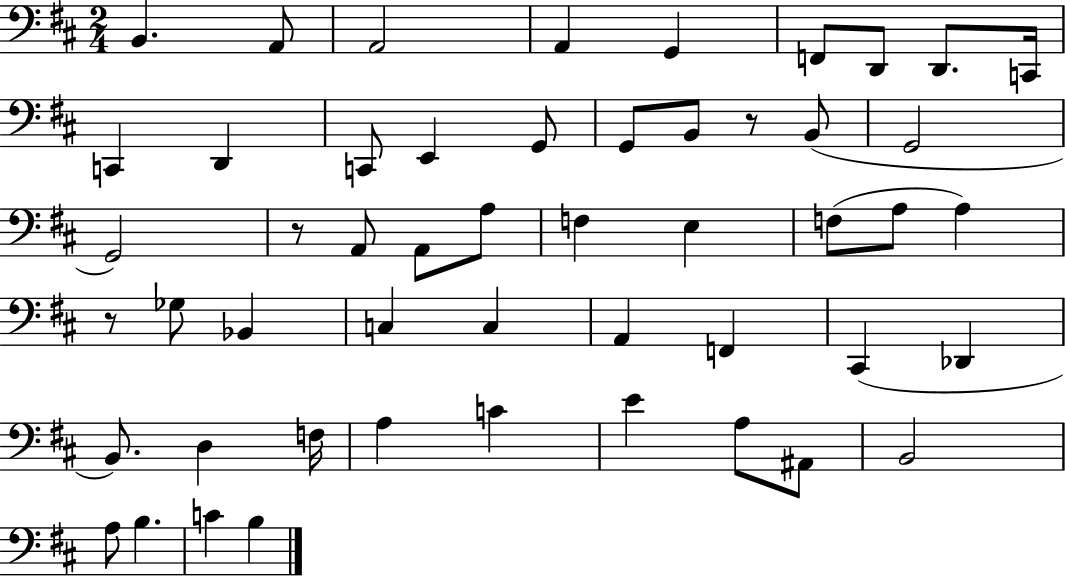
B2/q. A2/e A2/h A2/q G2/q F2/e D2/e D2/e. C2/s C2/q D2/q C2/e E2/q G2/e G2/e B2/e R/e B2/e G2/h G2/h R/e A2/e A2/e A3/e F3/q E3/q F3/e A3/e A3/q R/e Gb3/e Bb2/q C3/q C3/q A2/q F2/q C#2/q Db2/q B2/e. D3/q F3/s A3/q C4/q E4/q A3/e A#2/e B2/h A3/e B3/q. C4/q B3/q